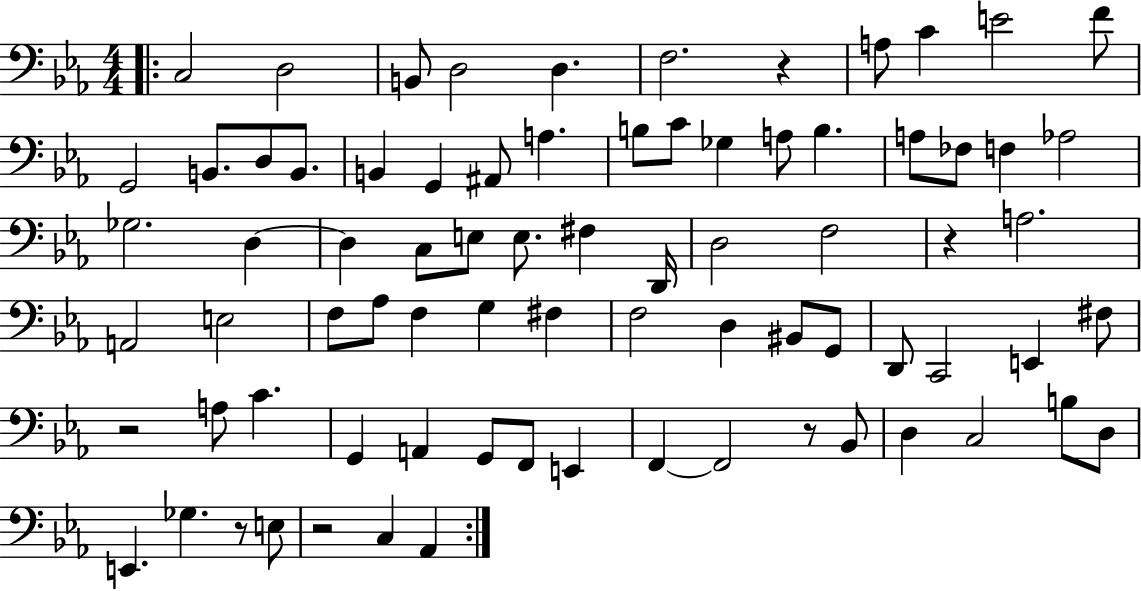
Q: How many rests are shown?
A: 6